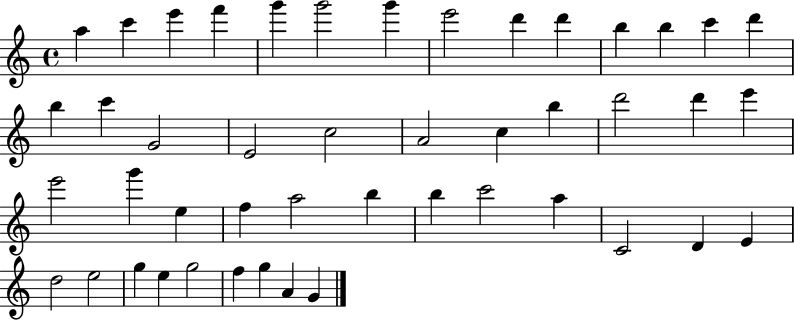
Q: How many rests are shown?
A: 0